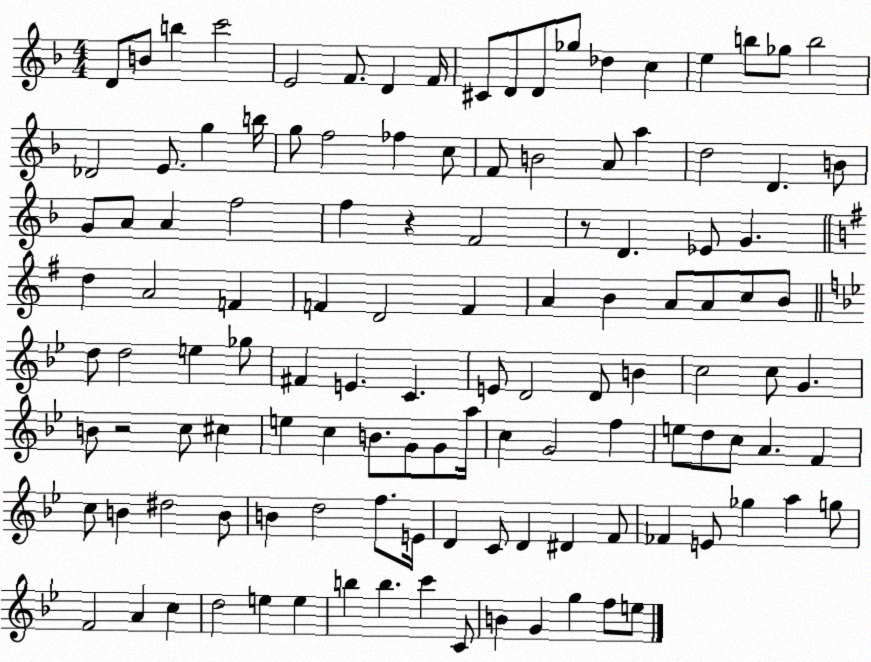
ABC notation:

X:1
T:
M:4/4
L:1/8
K:F
D =B =b2 c'4 | E4 F3/2 D2 F/2 | ^C D D _g _d2 =c2 | e2 =b _g =b4 |
_D4 E3/2 g2 =b/2 | g f4 _f2 c | F =B4 A a2 | d4 D3 =B |
G A A2 f4 | f2 z2 F4 | z D3 _E G3 ||
K:G
d2 A4 =F2 | =F2 D4 =F2 | A2 B2 A A c B ||
K:Gm
d d4 =e2 _g | ^F2 =E3 C3 | =E D4 D =B2 | c4 c G3 |
=B z4 c ^c2 | =e2 c2 =B3/2 G G a/2 | c2 G4 f2 | =e d c A3 F2 |
c =B2 ^d4 =B | =B2 d4 f3/2 =E/2 | D2 C D2 ^D2 F | _F2 =E _g2 a2 =g |
F4 A2 c2 | d4 =e2 =e2 | =b2 =b3 c'2 C | =B2 G2 g2 f =e |]